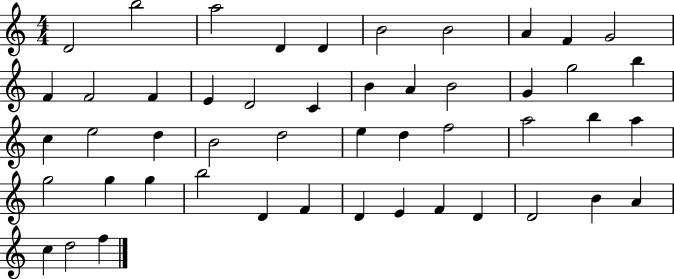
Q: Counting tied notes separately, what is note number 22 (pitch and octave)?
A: B5